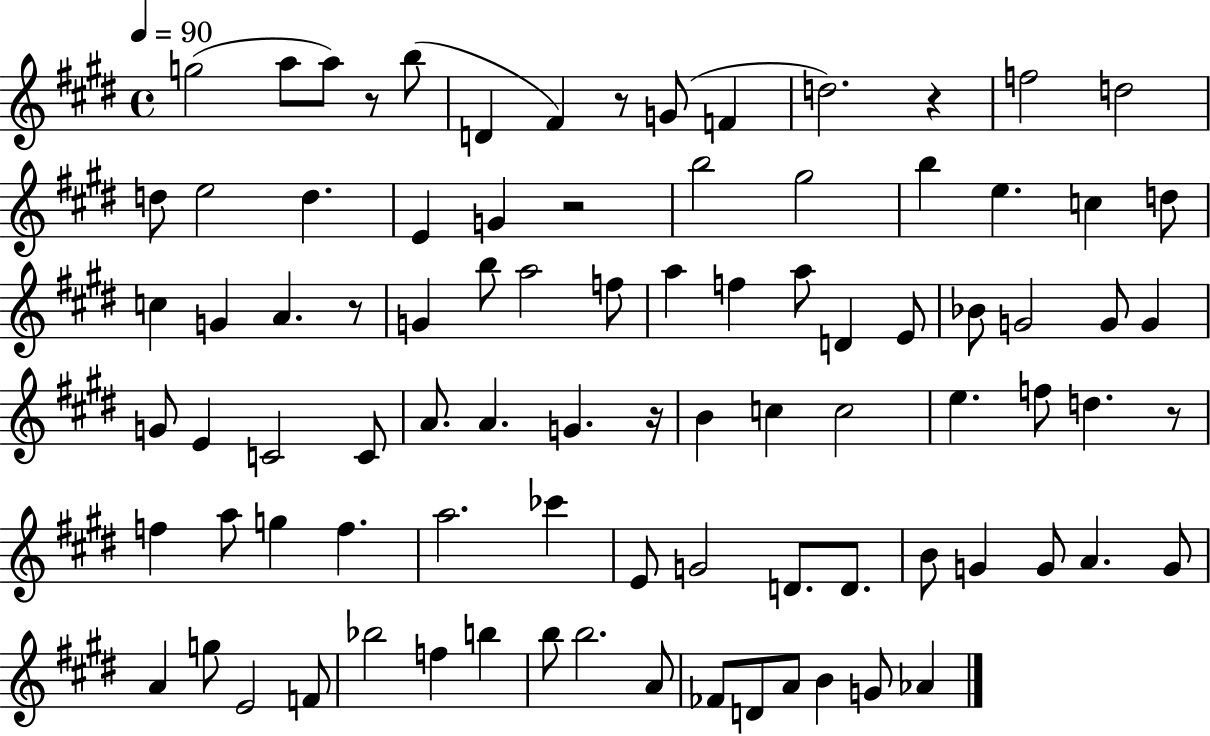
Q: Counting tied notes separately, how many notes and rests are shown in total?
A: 89